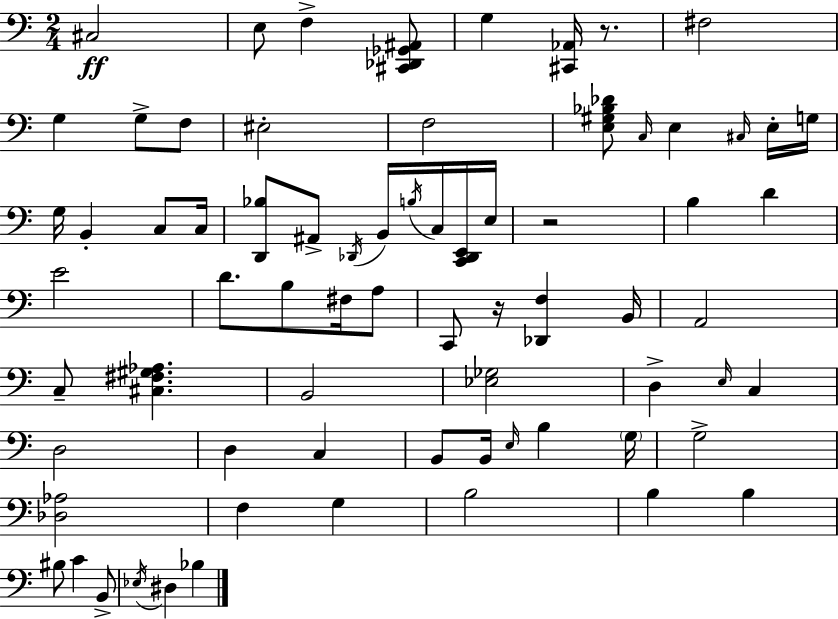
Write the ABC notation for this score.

X:1
T:
M:2/4
L:1/8
K:Am clef=bass
!ff!^C,4 | E, !accent!F,2 [^C,,_D,,_G,,^A,,] | G,2 [^C,,_A,,]/2 z3/2 | ^F,4 |
G,2 !accent!G, F, | .^E,4 | F,4 | [E,^G,_B,_D] {C,/2} E,2 {^C,/2} .E,/2 =G,/2 |
G,/2 .B,,2 C, C,/2 | [D,,_B,] !accent!^A,, {/_D,,/2} =B,,/2 {/=B,/2} C,/2 [C,,_D,,E,,]/2 E,/2 | z4 | B,2 D2 |
E4 | D3/2 B, ^F,/2 A, | C,, z/2 [_D,,F,]2 B,,/2 | A,,4 |
!tenuto!C, [^C,^F,^G,_A,]3 | B,,4 | [_E,_G,]4 | !accent!D,2 {E,/2} C,2 |
D,4 | D,2 C,2 | B,, B,,/2 {E,/2} B,2 G,/2 | !accent!G,4 |
[_D,_A,]4 | F,2 G,2 | B,4 | B,2 B,2 |
^B, C2 !accent!=B,, | {/_E,/2} ^D,2 _B,2 |]